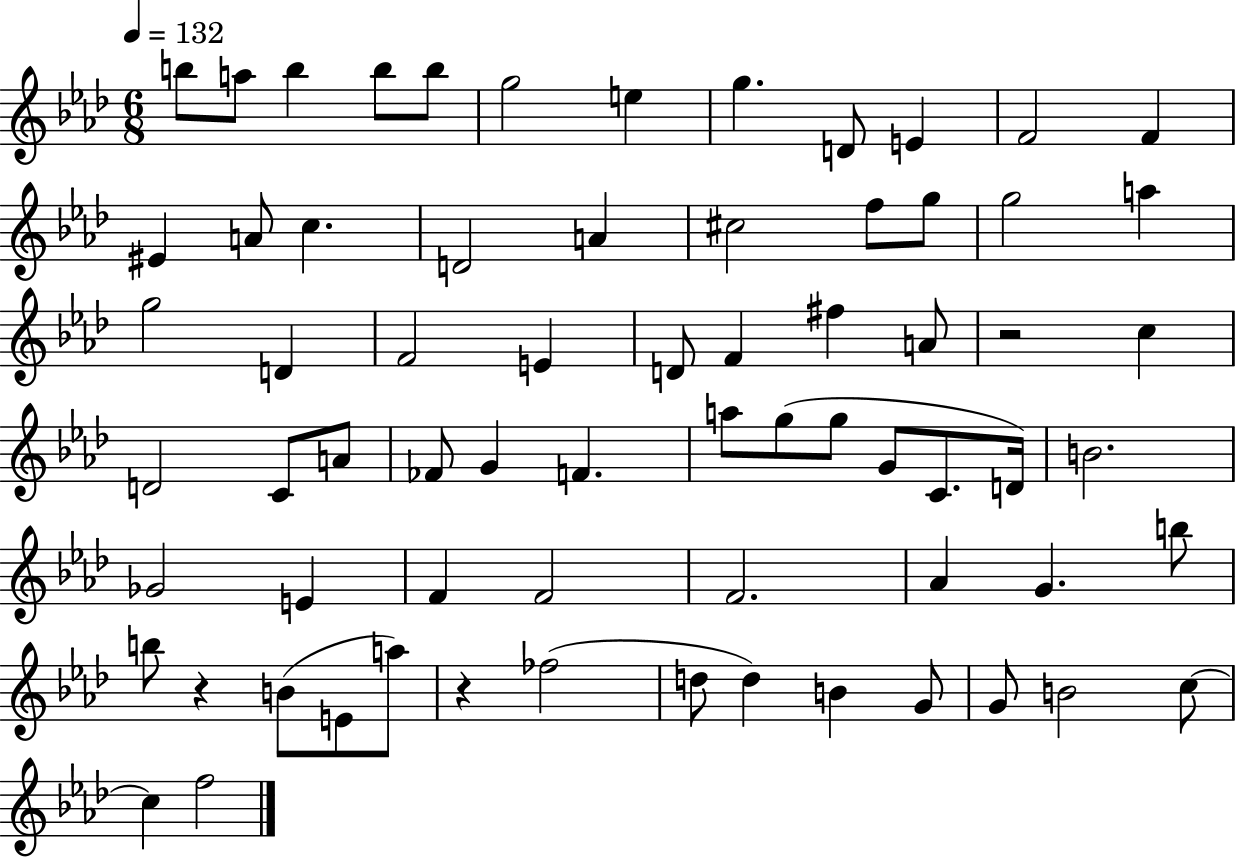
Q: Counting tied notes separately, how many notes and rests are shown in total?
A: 69